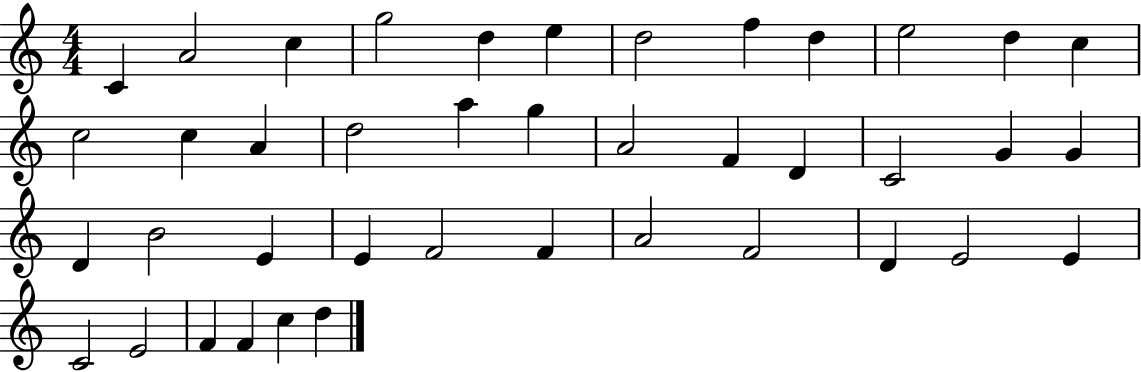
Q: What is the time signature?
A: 4/4